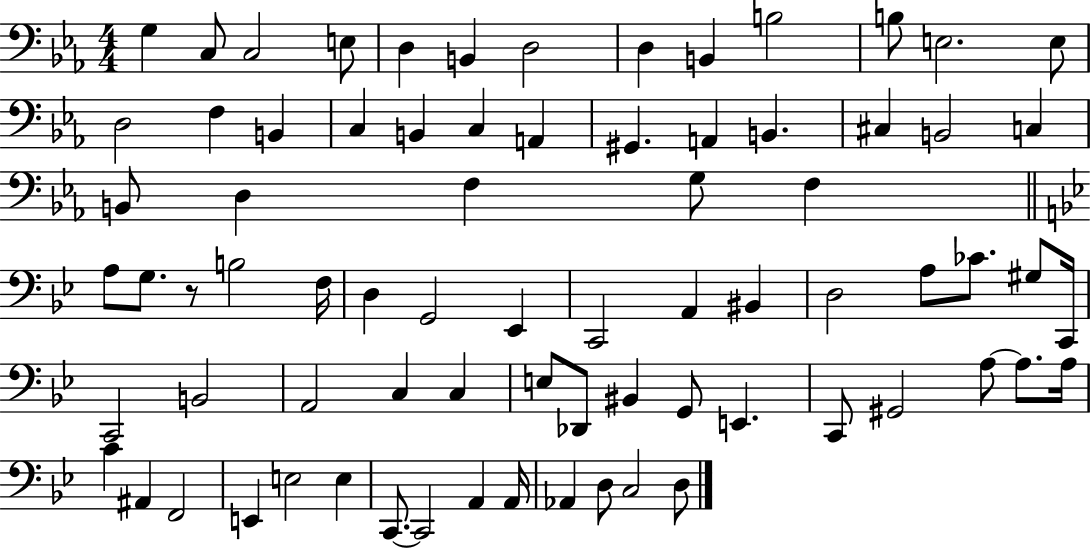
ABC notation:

X:1
T:
M:4/4
L:1/8
K:Eb clef=bass
G,2 C, C,4 =E, | D,2 =B,,2 D,4 | D,2 =B,,2 =B,4 | =B, =E,6 =E, |
D,4 F,2 =B,,2 | C,2 =B,,2 C,2 =A,,2 | ^G,,3 =A,,2 =B,,3 | ^C,2 =B,,4 =C,2 |
=B,, D,2 F,2 G, F,2 ||
K:Gm clef=bass
A, G,3/2 z =B,4 F,/2 | D,2 G,,4 E,,2 | C,,4 A,,2 ^B,,2 | D,4 A, _C3/2 ^G, =C,,/2 |
C,,4 =B,,4 | A,,4 C,2 C,2 | =E, _D,, ^B,,2 G,, =E,,3 | C,, ^G,,4 A,- A,3/2 A,/2 |
C2 ^A,,2 F,,4 | =E,,2 =E,4 =E,2 | C,,3/2- C,,4 A,,2 A,,/2 | _A,,2 D, C,4 D, |]